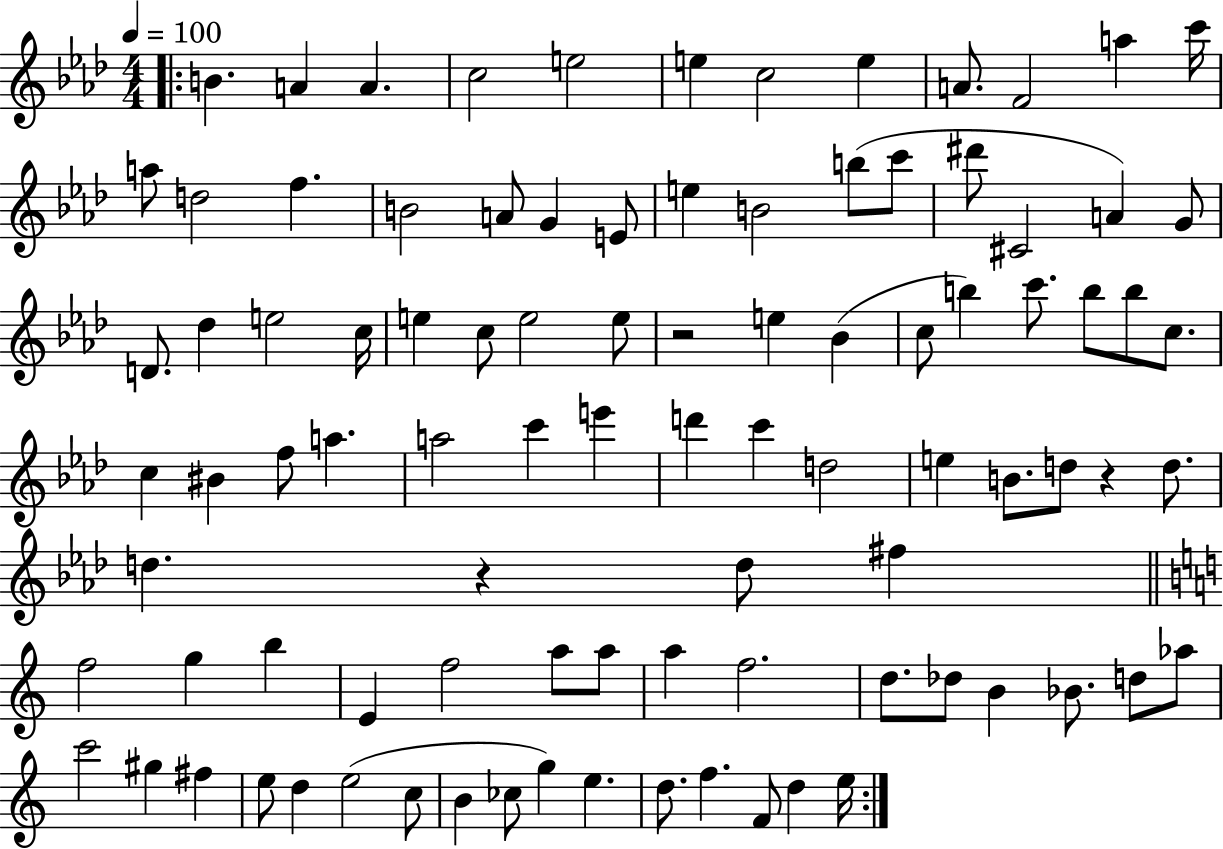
B4/q. A4/q A4/q. C5/h E5/h E5/q C5/h E5/q A4/e. F4/h A5/q C6/s A5/e D5/h F5/q. B4/h A4/e G4/q E4/e E5/q B4/h B5/e C6/e D#6/e C#4/h A4/q G4/e D4/e. Db5/q E5/h C5/s E5/q C5/e E5/h E5/e R/h E5/q Bb4/q C5/e B5/q C6/e. B5/e B5/e C5/e. C5/q B#4/q F5/e A5/q. A5/h C6/q E6/q D6/q C6/q D5/h E5/q B4/e. D5/e R/q D5/e. D5/q. R/q D5/e F#5/q F5/h G5/q B5/q E4/q F5/h A5/e A5/e A5/q F5/h. D5/e. Db5/e B4/q Bb4/e. D5/e Ab5/e C6/h G#5/q F#5/q E5/e D5/q E5/h C5/e B4/q Cb5/e G5/q E5/q. D5/e. F5/q. F4/e D5/q E5/s